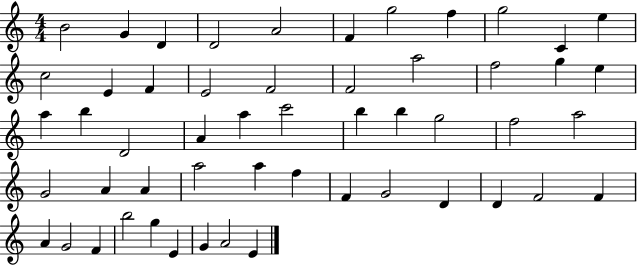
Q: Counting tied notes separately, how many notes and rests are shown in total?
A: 53